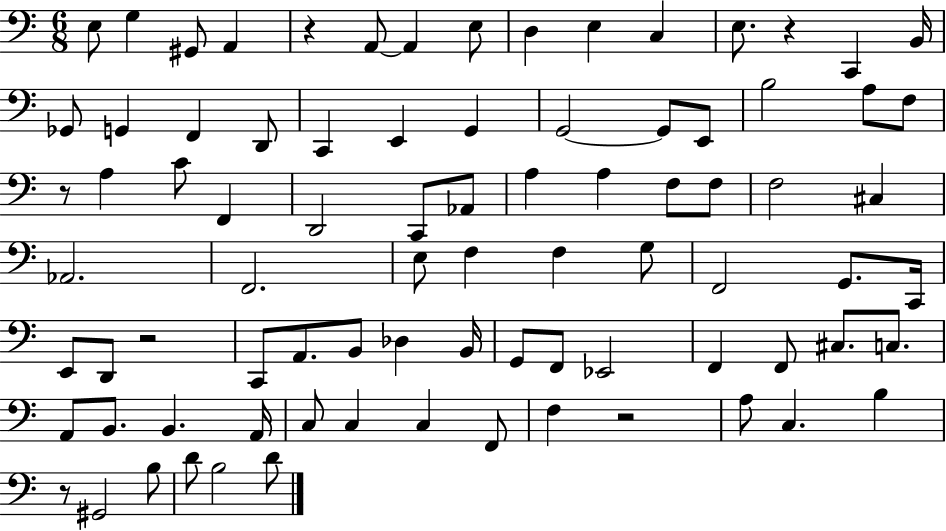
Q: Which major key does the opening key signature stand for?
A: C major